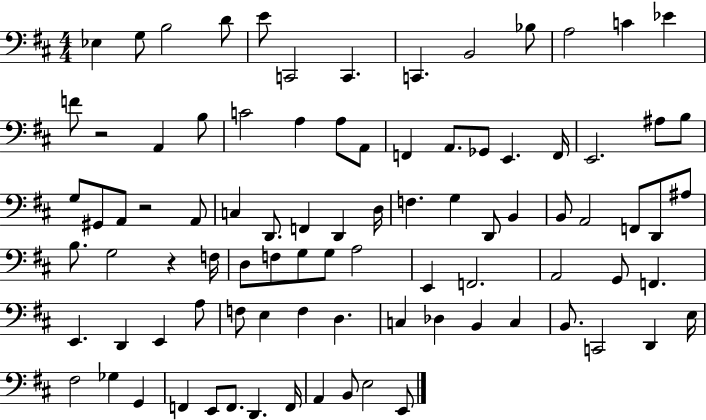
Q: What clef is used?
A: bass